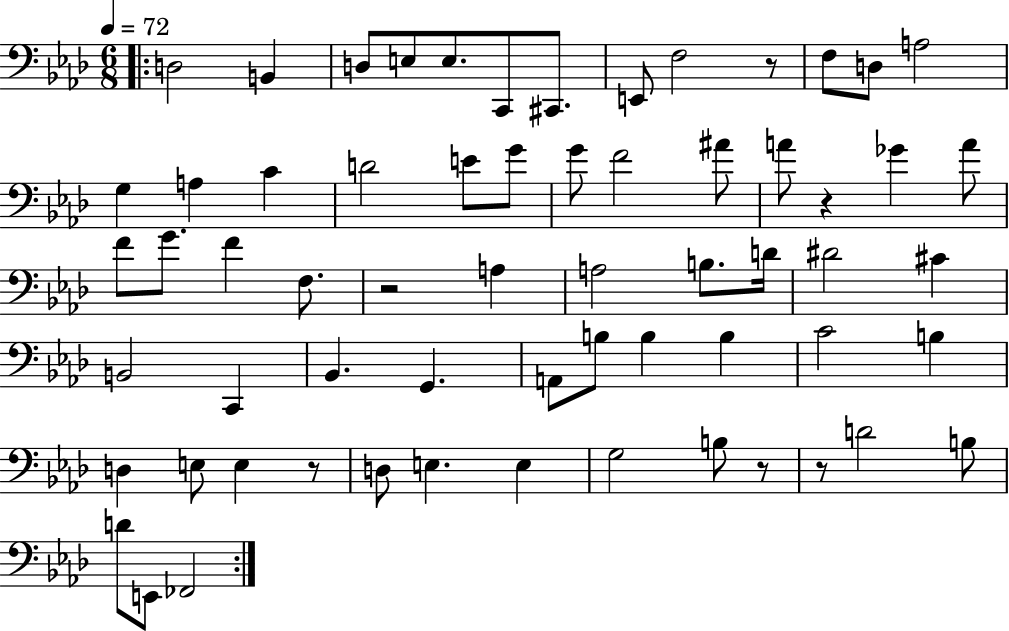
D3/h B2/q D3/e E3/e E3/e. C2/e C#2/e. E2/e F3/h R/e F3/e D3/e A3/h G3/q A3/q C4/q D4/h E4/e G4/e G4/e F4/h A#4/e A4/e R/q Gb4/q A4/e F4/e G4/e. F4/q F3/e. R/h A3/q A3/h B3/e. D4/s D#4/h C#4/q B2/h C2/q Bb2/q. G2/q. A2/e B3/e B3/q B3/q C4/h B3/q D3/q E3/e E3/q R/e D3/e E3/q. E3/q G3/h B3/e R/e R/e D4/h B3/e D4/e E2/e Fb2/h